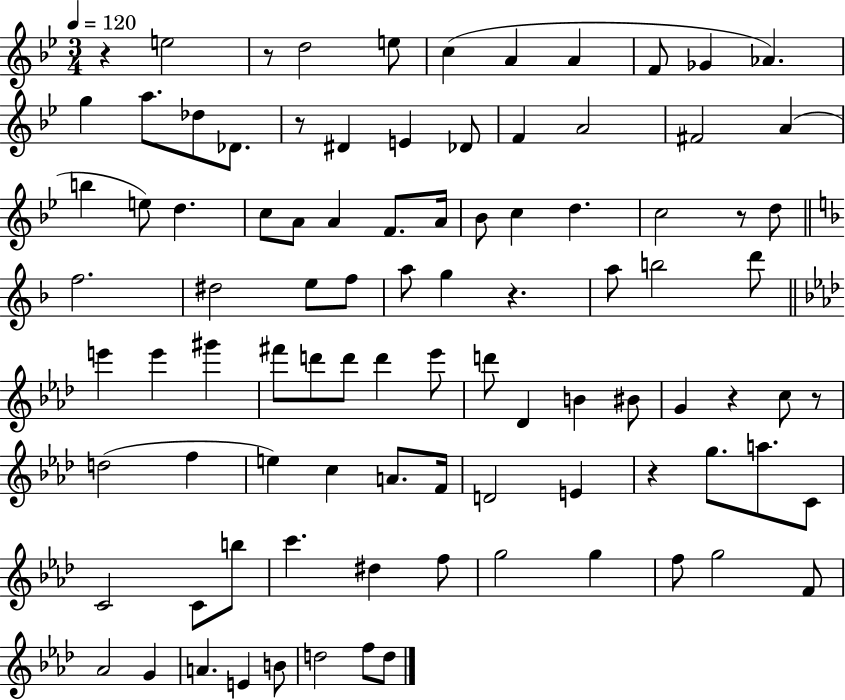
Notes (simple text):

R/q E5/h R/e D5/h E5/e C5/q A4/q A4/q F4/e Gb4/q Ab4/q. G5/q A5/e. Db5/e Db4/e. R/e D#4/q E4/q Db4/e F4/q A4/h F#4/h A4/q B5/q E5/e D5/q. C5/e A4/e A4/q F4/e. A4/s Bb4/e C5/q D5/q. C5/h R/e D5/e F5/h. D#5/h E5/e F5/e A5/e G5/q R/q. A5/e B5/h D6/e E6/q E6/q G#6/q F#6/e D6/e D6/e D6/q Eb6/e D6/e Db4/q B4/q B#4/e G4/q R/q C5/e R/e D5/h F5/q E5/q C5/q A4/e. F4/s D4/h E4/q R/q G5/e. A5/e. C4/e C4/h C4/e B5/e C6/q. D#5/q F5/e G5/h G5/q F5/e G5/h F4/e Ab4/h G4/q A4/q. E4/q B4/e D5/h F5/e D5/e